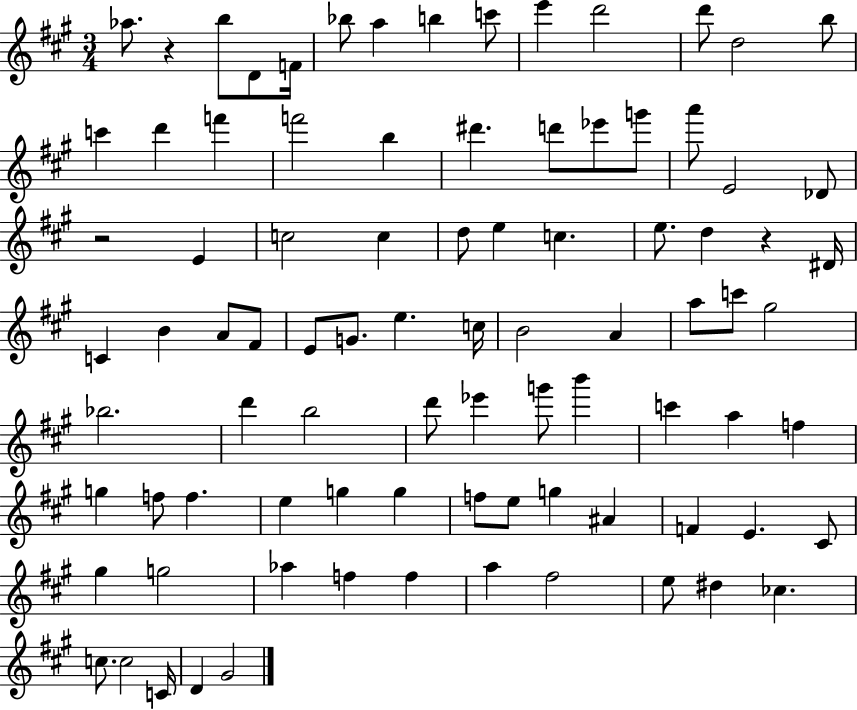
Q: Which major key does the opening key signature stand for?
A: A major